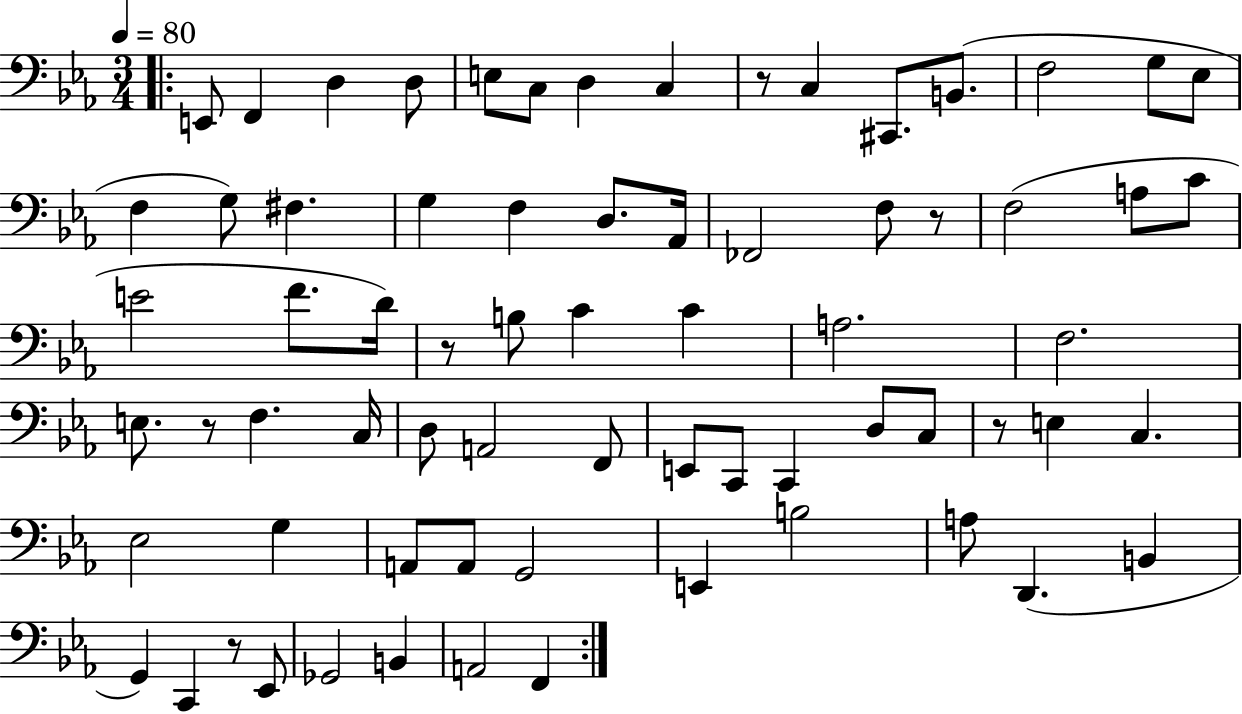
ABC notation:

X:1
T:
M:3/4
L:1/8
Q:1/4=80
K:Eb clef=bass
|: =E,, F,,2 D,2 D, | =E, C, D,2 C,2 | z C,2 ^C,,3/2 (=B,,3/2 | F,4 G, E, |
F,2 G,) ^F,3 | G,2 F,2 D,3/2 A,,/2 | _F,,4 =F, z | (F,4 =A, C |
=E4 F3/2 D/2) | z =B, C2 C2 | =A,6 | F,6 |
=E,3/2 z F,3 C,/2 | D, =A,,4 F,, | =E,, C,, C,,2 D, C, | z =E,2 C,3 |
E,4 G,2 | =A,, =A,, G,,4 | =E,,2 =B,4 | =A, (D,,3 =B,,2 |
G,,2) C,,2 z E,, | _G,,4 =B,,2 | =A,,4 F,,2 :|